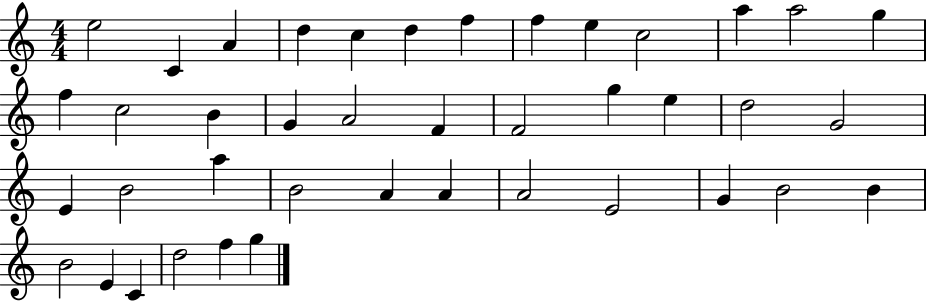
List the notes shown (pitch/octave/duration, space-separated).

E5/h C4/q A4/q D5/q C5/q D5/q F5/q F5/q E5/q C5/h A5/q A5/h G5/q F5/q C5/h B4/q G4/q A4/h F4/q F4/h G5/q E5/q D5/h G4/h E4/q B4/h A5/q B4/h A4/q A4/q A4/h E4/h G4/q B4/h B4/q B4/h E4/q C4/q D5/h F5/q G5/q